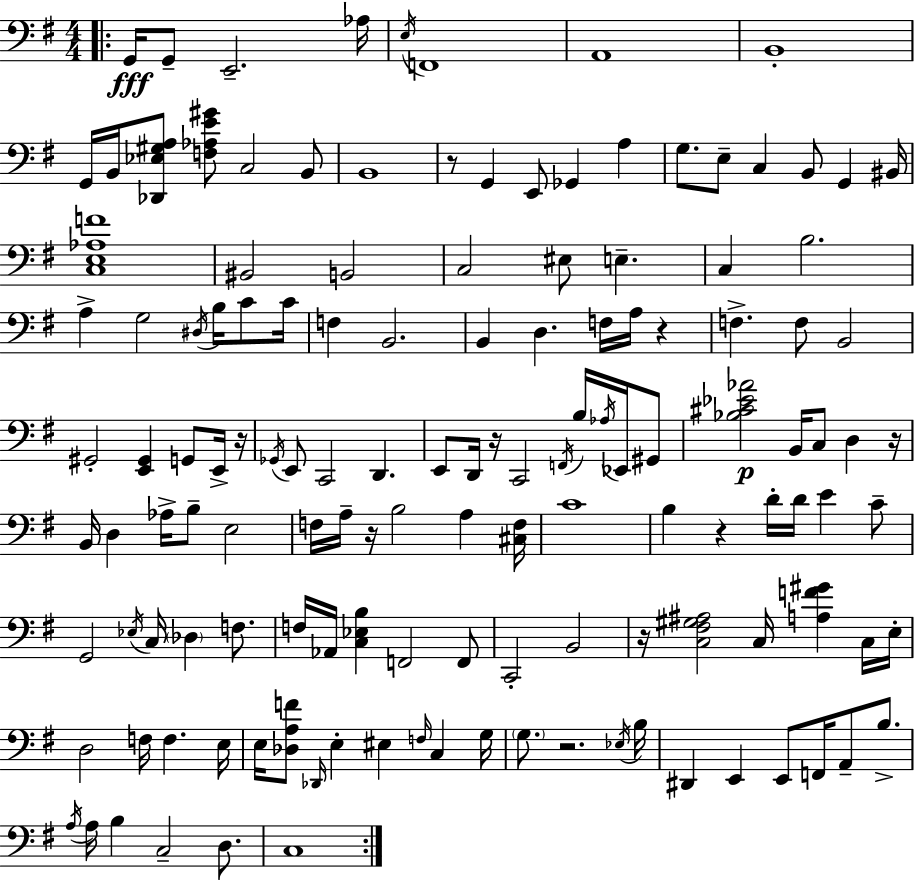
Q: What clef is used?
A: bass